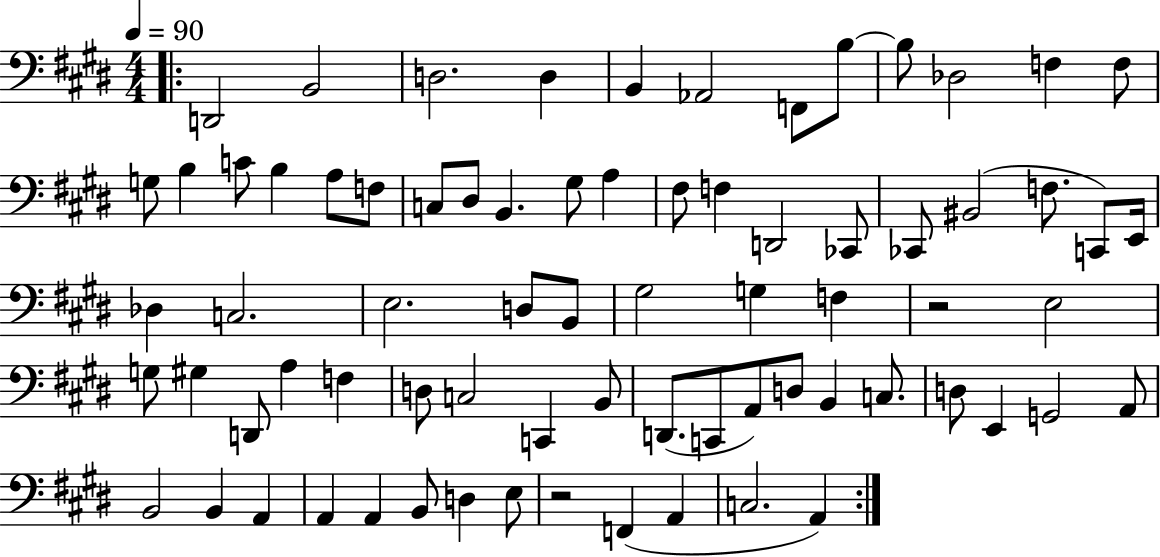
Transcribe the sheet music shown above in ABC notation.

X:1
T:
M:4/4
L:1/8
Q:1/4=90
K:E clef=bass
|: =D,,4 B,,4 | =D,6 =D,2 | B,,2 _A,,4 =F,, B,- | B, _D,4 =F,2 =F, |
=G, B,2 =C B,2 A, =F, | =C, D, B,,3 G, A,2 | F, =F,2 =D,,4 _C,, | _C,, (^B,,4 =F,3/2 =C,,) E,,/2 |
_D,2 =C,6 | E,6 =D, B,, | G,4 =G,2 =F,2 | z4 E,4 |
=G, ^G,2 =D,, A,2 =F,2 | =D, =C,4 =C,,2 B,, | (=D,,3/2 =C,, A,,) =D, B,,2 =C,3/2 | =D, E,,2 =G,,4 A,, |
B,,4 B,,2 A,,2 | A,,2 A,,2 B,, =D,2 E, | z4 (=F,,2 A,,2 | =C,6 A,,2) :|